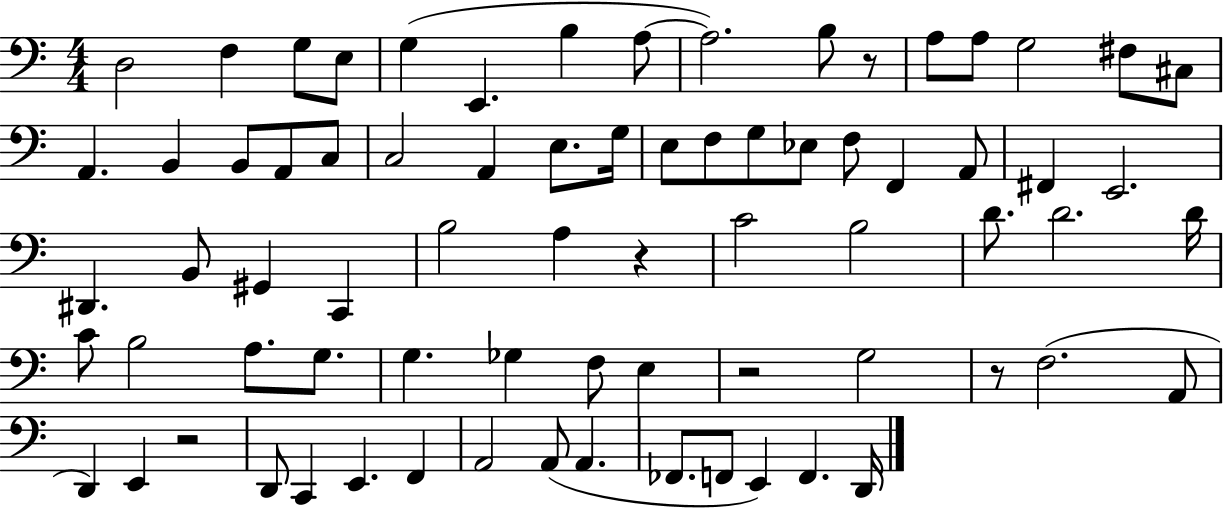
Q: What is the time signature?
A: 4/4